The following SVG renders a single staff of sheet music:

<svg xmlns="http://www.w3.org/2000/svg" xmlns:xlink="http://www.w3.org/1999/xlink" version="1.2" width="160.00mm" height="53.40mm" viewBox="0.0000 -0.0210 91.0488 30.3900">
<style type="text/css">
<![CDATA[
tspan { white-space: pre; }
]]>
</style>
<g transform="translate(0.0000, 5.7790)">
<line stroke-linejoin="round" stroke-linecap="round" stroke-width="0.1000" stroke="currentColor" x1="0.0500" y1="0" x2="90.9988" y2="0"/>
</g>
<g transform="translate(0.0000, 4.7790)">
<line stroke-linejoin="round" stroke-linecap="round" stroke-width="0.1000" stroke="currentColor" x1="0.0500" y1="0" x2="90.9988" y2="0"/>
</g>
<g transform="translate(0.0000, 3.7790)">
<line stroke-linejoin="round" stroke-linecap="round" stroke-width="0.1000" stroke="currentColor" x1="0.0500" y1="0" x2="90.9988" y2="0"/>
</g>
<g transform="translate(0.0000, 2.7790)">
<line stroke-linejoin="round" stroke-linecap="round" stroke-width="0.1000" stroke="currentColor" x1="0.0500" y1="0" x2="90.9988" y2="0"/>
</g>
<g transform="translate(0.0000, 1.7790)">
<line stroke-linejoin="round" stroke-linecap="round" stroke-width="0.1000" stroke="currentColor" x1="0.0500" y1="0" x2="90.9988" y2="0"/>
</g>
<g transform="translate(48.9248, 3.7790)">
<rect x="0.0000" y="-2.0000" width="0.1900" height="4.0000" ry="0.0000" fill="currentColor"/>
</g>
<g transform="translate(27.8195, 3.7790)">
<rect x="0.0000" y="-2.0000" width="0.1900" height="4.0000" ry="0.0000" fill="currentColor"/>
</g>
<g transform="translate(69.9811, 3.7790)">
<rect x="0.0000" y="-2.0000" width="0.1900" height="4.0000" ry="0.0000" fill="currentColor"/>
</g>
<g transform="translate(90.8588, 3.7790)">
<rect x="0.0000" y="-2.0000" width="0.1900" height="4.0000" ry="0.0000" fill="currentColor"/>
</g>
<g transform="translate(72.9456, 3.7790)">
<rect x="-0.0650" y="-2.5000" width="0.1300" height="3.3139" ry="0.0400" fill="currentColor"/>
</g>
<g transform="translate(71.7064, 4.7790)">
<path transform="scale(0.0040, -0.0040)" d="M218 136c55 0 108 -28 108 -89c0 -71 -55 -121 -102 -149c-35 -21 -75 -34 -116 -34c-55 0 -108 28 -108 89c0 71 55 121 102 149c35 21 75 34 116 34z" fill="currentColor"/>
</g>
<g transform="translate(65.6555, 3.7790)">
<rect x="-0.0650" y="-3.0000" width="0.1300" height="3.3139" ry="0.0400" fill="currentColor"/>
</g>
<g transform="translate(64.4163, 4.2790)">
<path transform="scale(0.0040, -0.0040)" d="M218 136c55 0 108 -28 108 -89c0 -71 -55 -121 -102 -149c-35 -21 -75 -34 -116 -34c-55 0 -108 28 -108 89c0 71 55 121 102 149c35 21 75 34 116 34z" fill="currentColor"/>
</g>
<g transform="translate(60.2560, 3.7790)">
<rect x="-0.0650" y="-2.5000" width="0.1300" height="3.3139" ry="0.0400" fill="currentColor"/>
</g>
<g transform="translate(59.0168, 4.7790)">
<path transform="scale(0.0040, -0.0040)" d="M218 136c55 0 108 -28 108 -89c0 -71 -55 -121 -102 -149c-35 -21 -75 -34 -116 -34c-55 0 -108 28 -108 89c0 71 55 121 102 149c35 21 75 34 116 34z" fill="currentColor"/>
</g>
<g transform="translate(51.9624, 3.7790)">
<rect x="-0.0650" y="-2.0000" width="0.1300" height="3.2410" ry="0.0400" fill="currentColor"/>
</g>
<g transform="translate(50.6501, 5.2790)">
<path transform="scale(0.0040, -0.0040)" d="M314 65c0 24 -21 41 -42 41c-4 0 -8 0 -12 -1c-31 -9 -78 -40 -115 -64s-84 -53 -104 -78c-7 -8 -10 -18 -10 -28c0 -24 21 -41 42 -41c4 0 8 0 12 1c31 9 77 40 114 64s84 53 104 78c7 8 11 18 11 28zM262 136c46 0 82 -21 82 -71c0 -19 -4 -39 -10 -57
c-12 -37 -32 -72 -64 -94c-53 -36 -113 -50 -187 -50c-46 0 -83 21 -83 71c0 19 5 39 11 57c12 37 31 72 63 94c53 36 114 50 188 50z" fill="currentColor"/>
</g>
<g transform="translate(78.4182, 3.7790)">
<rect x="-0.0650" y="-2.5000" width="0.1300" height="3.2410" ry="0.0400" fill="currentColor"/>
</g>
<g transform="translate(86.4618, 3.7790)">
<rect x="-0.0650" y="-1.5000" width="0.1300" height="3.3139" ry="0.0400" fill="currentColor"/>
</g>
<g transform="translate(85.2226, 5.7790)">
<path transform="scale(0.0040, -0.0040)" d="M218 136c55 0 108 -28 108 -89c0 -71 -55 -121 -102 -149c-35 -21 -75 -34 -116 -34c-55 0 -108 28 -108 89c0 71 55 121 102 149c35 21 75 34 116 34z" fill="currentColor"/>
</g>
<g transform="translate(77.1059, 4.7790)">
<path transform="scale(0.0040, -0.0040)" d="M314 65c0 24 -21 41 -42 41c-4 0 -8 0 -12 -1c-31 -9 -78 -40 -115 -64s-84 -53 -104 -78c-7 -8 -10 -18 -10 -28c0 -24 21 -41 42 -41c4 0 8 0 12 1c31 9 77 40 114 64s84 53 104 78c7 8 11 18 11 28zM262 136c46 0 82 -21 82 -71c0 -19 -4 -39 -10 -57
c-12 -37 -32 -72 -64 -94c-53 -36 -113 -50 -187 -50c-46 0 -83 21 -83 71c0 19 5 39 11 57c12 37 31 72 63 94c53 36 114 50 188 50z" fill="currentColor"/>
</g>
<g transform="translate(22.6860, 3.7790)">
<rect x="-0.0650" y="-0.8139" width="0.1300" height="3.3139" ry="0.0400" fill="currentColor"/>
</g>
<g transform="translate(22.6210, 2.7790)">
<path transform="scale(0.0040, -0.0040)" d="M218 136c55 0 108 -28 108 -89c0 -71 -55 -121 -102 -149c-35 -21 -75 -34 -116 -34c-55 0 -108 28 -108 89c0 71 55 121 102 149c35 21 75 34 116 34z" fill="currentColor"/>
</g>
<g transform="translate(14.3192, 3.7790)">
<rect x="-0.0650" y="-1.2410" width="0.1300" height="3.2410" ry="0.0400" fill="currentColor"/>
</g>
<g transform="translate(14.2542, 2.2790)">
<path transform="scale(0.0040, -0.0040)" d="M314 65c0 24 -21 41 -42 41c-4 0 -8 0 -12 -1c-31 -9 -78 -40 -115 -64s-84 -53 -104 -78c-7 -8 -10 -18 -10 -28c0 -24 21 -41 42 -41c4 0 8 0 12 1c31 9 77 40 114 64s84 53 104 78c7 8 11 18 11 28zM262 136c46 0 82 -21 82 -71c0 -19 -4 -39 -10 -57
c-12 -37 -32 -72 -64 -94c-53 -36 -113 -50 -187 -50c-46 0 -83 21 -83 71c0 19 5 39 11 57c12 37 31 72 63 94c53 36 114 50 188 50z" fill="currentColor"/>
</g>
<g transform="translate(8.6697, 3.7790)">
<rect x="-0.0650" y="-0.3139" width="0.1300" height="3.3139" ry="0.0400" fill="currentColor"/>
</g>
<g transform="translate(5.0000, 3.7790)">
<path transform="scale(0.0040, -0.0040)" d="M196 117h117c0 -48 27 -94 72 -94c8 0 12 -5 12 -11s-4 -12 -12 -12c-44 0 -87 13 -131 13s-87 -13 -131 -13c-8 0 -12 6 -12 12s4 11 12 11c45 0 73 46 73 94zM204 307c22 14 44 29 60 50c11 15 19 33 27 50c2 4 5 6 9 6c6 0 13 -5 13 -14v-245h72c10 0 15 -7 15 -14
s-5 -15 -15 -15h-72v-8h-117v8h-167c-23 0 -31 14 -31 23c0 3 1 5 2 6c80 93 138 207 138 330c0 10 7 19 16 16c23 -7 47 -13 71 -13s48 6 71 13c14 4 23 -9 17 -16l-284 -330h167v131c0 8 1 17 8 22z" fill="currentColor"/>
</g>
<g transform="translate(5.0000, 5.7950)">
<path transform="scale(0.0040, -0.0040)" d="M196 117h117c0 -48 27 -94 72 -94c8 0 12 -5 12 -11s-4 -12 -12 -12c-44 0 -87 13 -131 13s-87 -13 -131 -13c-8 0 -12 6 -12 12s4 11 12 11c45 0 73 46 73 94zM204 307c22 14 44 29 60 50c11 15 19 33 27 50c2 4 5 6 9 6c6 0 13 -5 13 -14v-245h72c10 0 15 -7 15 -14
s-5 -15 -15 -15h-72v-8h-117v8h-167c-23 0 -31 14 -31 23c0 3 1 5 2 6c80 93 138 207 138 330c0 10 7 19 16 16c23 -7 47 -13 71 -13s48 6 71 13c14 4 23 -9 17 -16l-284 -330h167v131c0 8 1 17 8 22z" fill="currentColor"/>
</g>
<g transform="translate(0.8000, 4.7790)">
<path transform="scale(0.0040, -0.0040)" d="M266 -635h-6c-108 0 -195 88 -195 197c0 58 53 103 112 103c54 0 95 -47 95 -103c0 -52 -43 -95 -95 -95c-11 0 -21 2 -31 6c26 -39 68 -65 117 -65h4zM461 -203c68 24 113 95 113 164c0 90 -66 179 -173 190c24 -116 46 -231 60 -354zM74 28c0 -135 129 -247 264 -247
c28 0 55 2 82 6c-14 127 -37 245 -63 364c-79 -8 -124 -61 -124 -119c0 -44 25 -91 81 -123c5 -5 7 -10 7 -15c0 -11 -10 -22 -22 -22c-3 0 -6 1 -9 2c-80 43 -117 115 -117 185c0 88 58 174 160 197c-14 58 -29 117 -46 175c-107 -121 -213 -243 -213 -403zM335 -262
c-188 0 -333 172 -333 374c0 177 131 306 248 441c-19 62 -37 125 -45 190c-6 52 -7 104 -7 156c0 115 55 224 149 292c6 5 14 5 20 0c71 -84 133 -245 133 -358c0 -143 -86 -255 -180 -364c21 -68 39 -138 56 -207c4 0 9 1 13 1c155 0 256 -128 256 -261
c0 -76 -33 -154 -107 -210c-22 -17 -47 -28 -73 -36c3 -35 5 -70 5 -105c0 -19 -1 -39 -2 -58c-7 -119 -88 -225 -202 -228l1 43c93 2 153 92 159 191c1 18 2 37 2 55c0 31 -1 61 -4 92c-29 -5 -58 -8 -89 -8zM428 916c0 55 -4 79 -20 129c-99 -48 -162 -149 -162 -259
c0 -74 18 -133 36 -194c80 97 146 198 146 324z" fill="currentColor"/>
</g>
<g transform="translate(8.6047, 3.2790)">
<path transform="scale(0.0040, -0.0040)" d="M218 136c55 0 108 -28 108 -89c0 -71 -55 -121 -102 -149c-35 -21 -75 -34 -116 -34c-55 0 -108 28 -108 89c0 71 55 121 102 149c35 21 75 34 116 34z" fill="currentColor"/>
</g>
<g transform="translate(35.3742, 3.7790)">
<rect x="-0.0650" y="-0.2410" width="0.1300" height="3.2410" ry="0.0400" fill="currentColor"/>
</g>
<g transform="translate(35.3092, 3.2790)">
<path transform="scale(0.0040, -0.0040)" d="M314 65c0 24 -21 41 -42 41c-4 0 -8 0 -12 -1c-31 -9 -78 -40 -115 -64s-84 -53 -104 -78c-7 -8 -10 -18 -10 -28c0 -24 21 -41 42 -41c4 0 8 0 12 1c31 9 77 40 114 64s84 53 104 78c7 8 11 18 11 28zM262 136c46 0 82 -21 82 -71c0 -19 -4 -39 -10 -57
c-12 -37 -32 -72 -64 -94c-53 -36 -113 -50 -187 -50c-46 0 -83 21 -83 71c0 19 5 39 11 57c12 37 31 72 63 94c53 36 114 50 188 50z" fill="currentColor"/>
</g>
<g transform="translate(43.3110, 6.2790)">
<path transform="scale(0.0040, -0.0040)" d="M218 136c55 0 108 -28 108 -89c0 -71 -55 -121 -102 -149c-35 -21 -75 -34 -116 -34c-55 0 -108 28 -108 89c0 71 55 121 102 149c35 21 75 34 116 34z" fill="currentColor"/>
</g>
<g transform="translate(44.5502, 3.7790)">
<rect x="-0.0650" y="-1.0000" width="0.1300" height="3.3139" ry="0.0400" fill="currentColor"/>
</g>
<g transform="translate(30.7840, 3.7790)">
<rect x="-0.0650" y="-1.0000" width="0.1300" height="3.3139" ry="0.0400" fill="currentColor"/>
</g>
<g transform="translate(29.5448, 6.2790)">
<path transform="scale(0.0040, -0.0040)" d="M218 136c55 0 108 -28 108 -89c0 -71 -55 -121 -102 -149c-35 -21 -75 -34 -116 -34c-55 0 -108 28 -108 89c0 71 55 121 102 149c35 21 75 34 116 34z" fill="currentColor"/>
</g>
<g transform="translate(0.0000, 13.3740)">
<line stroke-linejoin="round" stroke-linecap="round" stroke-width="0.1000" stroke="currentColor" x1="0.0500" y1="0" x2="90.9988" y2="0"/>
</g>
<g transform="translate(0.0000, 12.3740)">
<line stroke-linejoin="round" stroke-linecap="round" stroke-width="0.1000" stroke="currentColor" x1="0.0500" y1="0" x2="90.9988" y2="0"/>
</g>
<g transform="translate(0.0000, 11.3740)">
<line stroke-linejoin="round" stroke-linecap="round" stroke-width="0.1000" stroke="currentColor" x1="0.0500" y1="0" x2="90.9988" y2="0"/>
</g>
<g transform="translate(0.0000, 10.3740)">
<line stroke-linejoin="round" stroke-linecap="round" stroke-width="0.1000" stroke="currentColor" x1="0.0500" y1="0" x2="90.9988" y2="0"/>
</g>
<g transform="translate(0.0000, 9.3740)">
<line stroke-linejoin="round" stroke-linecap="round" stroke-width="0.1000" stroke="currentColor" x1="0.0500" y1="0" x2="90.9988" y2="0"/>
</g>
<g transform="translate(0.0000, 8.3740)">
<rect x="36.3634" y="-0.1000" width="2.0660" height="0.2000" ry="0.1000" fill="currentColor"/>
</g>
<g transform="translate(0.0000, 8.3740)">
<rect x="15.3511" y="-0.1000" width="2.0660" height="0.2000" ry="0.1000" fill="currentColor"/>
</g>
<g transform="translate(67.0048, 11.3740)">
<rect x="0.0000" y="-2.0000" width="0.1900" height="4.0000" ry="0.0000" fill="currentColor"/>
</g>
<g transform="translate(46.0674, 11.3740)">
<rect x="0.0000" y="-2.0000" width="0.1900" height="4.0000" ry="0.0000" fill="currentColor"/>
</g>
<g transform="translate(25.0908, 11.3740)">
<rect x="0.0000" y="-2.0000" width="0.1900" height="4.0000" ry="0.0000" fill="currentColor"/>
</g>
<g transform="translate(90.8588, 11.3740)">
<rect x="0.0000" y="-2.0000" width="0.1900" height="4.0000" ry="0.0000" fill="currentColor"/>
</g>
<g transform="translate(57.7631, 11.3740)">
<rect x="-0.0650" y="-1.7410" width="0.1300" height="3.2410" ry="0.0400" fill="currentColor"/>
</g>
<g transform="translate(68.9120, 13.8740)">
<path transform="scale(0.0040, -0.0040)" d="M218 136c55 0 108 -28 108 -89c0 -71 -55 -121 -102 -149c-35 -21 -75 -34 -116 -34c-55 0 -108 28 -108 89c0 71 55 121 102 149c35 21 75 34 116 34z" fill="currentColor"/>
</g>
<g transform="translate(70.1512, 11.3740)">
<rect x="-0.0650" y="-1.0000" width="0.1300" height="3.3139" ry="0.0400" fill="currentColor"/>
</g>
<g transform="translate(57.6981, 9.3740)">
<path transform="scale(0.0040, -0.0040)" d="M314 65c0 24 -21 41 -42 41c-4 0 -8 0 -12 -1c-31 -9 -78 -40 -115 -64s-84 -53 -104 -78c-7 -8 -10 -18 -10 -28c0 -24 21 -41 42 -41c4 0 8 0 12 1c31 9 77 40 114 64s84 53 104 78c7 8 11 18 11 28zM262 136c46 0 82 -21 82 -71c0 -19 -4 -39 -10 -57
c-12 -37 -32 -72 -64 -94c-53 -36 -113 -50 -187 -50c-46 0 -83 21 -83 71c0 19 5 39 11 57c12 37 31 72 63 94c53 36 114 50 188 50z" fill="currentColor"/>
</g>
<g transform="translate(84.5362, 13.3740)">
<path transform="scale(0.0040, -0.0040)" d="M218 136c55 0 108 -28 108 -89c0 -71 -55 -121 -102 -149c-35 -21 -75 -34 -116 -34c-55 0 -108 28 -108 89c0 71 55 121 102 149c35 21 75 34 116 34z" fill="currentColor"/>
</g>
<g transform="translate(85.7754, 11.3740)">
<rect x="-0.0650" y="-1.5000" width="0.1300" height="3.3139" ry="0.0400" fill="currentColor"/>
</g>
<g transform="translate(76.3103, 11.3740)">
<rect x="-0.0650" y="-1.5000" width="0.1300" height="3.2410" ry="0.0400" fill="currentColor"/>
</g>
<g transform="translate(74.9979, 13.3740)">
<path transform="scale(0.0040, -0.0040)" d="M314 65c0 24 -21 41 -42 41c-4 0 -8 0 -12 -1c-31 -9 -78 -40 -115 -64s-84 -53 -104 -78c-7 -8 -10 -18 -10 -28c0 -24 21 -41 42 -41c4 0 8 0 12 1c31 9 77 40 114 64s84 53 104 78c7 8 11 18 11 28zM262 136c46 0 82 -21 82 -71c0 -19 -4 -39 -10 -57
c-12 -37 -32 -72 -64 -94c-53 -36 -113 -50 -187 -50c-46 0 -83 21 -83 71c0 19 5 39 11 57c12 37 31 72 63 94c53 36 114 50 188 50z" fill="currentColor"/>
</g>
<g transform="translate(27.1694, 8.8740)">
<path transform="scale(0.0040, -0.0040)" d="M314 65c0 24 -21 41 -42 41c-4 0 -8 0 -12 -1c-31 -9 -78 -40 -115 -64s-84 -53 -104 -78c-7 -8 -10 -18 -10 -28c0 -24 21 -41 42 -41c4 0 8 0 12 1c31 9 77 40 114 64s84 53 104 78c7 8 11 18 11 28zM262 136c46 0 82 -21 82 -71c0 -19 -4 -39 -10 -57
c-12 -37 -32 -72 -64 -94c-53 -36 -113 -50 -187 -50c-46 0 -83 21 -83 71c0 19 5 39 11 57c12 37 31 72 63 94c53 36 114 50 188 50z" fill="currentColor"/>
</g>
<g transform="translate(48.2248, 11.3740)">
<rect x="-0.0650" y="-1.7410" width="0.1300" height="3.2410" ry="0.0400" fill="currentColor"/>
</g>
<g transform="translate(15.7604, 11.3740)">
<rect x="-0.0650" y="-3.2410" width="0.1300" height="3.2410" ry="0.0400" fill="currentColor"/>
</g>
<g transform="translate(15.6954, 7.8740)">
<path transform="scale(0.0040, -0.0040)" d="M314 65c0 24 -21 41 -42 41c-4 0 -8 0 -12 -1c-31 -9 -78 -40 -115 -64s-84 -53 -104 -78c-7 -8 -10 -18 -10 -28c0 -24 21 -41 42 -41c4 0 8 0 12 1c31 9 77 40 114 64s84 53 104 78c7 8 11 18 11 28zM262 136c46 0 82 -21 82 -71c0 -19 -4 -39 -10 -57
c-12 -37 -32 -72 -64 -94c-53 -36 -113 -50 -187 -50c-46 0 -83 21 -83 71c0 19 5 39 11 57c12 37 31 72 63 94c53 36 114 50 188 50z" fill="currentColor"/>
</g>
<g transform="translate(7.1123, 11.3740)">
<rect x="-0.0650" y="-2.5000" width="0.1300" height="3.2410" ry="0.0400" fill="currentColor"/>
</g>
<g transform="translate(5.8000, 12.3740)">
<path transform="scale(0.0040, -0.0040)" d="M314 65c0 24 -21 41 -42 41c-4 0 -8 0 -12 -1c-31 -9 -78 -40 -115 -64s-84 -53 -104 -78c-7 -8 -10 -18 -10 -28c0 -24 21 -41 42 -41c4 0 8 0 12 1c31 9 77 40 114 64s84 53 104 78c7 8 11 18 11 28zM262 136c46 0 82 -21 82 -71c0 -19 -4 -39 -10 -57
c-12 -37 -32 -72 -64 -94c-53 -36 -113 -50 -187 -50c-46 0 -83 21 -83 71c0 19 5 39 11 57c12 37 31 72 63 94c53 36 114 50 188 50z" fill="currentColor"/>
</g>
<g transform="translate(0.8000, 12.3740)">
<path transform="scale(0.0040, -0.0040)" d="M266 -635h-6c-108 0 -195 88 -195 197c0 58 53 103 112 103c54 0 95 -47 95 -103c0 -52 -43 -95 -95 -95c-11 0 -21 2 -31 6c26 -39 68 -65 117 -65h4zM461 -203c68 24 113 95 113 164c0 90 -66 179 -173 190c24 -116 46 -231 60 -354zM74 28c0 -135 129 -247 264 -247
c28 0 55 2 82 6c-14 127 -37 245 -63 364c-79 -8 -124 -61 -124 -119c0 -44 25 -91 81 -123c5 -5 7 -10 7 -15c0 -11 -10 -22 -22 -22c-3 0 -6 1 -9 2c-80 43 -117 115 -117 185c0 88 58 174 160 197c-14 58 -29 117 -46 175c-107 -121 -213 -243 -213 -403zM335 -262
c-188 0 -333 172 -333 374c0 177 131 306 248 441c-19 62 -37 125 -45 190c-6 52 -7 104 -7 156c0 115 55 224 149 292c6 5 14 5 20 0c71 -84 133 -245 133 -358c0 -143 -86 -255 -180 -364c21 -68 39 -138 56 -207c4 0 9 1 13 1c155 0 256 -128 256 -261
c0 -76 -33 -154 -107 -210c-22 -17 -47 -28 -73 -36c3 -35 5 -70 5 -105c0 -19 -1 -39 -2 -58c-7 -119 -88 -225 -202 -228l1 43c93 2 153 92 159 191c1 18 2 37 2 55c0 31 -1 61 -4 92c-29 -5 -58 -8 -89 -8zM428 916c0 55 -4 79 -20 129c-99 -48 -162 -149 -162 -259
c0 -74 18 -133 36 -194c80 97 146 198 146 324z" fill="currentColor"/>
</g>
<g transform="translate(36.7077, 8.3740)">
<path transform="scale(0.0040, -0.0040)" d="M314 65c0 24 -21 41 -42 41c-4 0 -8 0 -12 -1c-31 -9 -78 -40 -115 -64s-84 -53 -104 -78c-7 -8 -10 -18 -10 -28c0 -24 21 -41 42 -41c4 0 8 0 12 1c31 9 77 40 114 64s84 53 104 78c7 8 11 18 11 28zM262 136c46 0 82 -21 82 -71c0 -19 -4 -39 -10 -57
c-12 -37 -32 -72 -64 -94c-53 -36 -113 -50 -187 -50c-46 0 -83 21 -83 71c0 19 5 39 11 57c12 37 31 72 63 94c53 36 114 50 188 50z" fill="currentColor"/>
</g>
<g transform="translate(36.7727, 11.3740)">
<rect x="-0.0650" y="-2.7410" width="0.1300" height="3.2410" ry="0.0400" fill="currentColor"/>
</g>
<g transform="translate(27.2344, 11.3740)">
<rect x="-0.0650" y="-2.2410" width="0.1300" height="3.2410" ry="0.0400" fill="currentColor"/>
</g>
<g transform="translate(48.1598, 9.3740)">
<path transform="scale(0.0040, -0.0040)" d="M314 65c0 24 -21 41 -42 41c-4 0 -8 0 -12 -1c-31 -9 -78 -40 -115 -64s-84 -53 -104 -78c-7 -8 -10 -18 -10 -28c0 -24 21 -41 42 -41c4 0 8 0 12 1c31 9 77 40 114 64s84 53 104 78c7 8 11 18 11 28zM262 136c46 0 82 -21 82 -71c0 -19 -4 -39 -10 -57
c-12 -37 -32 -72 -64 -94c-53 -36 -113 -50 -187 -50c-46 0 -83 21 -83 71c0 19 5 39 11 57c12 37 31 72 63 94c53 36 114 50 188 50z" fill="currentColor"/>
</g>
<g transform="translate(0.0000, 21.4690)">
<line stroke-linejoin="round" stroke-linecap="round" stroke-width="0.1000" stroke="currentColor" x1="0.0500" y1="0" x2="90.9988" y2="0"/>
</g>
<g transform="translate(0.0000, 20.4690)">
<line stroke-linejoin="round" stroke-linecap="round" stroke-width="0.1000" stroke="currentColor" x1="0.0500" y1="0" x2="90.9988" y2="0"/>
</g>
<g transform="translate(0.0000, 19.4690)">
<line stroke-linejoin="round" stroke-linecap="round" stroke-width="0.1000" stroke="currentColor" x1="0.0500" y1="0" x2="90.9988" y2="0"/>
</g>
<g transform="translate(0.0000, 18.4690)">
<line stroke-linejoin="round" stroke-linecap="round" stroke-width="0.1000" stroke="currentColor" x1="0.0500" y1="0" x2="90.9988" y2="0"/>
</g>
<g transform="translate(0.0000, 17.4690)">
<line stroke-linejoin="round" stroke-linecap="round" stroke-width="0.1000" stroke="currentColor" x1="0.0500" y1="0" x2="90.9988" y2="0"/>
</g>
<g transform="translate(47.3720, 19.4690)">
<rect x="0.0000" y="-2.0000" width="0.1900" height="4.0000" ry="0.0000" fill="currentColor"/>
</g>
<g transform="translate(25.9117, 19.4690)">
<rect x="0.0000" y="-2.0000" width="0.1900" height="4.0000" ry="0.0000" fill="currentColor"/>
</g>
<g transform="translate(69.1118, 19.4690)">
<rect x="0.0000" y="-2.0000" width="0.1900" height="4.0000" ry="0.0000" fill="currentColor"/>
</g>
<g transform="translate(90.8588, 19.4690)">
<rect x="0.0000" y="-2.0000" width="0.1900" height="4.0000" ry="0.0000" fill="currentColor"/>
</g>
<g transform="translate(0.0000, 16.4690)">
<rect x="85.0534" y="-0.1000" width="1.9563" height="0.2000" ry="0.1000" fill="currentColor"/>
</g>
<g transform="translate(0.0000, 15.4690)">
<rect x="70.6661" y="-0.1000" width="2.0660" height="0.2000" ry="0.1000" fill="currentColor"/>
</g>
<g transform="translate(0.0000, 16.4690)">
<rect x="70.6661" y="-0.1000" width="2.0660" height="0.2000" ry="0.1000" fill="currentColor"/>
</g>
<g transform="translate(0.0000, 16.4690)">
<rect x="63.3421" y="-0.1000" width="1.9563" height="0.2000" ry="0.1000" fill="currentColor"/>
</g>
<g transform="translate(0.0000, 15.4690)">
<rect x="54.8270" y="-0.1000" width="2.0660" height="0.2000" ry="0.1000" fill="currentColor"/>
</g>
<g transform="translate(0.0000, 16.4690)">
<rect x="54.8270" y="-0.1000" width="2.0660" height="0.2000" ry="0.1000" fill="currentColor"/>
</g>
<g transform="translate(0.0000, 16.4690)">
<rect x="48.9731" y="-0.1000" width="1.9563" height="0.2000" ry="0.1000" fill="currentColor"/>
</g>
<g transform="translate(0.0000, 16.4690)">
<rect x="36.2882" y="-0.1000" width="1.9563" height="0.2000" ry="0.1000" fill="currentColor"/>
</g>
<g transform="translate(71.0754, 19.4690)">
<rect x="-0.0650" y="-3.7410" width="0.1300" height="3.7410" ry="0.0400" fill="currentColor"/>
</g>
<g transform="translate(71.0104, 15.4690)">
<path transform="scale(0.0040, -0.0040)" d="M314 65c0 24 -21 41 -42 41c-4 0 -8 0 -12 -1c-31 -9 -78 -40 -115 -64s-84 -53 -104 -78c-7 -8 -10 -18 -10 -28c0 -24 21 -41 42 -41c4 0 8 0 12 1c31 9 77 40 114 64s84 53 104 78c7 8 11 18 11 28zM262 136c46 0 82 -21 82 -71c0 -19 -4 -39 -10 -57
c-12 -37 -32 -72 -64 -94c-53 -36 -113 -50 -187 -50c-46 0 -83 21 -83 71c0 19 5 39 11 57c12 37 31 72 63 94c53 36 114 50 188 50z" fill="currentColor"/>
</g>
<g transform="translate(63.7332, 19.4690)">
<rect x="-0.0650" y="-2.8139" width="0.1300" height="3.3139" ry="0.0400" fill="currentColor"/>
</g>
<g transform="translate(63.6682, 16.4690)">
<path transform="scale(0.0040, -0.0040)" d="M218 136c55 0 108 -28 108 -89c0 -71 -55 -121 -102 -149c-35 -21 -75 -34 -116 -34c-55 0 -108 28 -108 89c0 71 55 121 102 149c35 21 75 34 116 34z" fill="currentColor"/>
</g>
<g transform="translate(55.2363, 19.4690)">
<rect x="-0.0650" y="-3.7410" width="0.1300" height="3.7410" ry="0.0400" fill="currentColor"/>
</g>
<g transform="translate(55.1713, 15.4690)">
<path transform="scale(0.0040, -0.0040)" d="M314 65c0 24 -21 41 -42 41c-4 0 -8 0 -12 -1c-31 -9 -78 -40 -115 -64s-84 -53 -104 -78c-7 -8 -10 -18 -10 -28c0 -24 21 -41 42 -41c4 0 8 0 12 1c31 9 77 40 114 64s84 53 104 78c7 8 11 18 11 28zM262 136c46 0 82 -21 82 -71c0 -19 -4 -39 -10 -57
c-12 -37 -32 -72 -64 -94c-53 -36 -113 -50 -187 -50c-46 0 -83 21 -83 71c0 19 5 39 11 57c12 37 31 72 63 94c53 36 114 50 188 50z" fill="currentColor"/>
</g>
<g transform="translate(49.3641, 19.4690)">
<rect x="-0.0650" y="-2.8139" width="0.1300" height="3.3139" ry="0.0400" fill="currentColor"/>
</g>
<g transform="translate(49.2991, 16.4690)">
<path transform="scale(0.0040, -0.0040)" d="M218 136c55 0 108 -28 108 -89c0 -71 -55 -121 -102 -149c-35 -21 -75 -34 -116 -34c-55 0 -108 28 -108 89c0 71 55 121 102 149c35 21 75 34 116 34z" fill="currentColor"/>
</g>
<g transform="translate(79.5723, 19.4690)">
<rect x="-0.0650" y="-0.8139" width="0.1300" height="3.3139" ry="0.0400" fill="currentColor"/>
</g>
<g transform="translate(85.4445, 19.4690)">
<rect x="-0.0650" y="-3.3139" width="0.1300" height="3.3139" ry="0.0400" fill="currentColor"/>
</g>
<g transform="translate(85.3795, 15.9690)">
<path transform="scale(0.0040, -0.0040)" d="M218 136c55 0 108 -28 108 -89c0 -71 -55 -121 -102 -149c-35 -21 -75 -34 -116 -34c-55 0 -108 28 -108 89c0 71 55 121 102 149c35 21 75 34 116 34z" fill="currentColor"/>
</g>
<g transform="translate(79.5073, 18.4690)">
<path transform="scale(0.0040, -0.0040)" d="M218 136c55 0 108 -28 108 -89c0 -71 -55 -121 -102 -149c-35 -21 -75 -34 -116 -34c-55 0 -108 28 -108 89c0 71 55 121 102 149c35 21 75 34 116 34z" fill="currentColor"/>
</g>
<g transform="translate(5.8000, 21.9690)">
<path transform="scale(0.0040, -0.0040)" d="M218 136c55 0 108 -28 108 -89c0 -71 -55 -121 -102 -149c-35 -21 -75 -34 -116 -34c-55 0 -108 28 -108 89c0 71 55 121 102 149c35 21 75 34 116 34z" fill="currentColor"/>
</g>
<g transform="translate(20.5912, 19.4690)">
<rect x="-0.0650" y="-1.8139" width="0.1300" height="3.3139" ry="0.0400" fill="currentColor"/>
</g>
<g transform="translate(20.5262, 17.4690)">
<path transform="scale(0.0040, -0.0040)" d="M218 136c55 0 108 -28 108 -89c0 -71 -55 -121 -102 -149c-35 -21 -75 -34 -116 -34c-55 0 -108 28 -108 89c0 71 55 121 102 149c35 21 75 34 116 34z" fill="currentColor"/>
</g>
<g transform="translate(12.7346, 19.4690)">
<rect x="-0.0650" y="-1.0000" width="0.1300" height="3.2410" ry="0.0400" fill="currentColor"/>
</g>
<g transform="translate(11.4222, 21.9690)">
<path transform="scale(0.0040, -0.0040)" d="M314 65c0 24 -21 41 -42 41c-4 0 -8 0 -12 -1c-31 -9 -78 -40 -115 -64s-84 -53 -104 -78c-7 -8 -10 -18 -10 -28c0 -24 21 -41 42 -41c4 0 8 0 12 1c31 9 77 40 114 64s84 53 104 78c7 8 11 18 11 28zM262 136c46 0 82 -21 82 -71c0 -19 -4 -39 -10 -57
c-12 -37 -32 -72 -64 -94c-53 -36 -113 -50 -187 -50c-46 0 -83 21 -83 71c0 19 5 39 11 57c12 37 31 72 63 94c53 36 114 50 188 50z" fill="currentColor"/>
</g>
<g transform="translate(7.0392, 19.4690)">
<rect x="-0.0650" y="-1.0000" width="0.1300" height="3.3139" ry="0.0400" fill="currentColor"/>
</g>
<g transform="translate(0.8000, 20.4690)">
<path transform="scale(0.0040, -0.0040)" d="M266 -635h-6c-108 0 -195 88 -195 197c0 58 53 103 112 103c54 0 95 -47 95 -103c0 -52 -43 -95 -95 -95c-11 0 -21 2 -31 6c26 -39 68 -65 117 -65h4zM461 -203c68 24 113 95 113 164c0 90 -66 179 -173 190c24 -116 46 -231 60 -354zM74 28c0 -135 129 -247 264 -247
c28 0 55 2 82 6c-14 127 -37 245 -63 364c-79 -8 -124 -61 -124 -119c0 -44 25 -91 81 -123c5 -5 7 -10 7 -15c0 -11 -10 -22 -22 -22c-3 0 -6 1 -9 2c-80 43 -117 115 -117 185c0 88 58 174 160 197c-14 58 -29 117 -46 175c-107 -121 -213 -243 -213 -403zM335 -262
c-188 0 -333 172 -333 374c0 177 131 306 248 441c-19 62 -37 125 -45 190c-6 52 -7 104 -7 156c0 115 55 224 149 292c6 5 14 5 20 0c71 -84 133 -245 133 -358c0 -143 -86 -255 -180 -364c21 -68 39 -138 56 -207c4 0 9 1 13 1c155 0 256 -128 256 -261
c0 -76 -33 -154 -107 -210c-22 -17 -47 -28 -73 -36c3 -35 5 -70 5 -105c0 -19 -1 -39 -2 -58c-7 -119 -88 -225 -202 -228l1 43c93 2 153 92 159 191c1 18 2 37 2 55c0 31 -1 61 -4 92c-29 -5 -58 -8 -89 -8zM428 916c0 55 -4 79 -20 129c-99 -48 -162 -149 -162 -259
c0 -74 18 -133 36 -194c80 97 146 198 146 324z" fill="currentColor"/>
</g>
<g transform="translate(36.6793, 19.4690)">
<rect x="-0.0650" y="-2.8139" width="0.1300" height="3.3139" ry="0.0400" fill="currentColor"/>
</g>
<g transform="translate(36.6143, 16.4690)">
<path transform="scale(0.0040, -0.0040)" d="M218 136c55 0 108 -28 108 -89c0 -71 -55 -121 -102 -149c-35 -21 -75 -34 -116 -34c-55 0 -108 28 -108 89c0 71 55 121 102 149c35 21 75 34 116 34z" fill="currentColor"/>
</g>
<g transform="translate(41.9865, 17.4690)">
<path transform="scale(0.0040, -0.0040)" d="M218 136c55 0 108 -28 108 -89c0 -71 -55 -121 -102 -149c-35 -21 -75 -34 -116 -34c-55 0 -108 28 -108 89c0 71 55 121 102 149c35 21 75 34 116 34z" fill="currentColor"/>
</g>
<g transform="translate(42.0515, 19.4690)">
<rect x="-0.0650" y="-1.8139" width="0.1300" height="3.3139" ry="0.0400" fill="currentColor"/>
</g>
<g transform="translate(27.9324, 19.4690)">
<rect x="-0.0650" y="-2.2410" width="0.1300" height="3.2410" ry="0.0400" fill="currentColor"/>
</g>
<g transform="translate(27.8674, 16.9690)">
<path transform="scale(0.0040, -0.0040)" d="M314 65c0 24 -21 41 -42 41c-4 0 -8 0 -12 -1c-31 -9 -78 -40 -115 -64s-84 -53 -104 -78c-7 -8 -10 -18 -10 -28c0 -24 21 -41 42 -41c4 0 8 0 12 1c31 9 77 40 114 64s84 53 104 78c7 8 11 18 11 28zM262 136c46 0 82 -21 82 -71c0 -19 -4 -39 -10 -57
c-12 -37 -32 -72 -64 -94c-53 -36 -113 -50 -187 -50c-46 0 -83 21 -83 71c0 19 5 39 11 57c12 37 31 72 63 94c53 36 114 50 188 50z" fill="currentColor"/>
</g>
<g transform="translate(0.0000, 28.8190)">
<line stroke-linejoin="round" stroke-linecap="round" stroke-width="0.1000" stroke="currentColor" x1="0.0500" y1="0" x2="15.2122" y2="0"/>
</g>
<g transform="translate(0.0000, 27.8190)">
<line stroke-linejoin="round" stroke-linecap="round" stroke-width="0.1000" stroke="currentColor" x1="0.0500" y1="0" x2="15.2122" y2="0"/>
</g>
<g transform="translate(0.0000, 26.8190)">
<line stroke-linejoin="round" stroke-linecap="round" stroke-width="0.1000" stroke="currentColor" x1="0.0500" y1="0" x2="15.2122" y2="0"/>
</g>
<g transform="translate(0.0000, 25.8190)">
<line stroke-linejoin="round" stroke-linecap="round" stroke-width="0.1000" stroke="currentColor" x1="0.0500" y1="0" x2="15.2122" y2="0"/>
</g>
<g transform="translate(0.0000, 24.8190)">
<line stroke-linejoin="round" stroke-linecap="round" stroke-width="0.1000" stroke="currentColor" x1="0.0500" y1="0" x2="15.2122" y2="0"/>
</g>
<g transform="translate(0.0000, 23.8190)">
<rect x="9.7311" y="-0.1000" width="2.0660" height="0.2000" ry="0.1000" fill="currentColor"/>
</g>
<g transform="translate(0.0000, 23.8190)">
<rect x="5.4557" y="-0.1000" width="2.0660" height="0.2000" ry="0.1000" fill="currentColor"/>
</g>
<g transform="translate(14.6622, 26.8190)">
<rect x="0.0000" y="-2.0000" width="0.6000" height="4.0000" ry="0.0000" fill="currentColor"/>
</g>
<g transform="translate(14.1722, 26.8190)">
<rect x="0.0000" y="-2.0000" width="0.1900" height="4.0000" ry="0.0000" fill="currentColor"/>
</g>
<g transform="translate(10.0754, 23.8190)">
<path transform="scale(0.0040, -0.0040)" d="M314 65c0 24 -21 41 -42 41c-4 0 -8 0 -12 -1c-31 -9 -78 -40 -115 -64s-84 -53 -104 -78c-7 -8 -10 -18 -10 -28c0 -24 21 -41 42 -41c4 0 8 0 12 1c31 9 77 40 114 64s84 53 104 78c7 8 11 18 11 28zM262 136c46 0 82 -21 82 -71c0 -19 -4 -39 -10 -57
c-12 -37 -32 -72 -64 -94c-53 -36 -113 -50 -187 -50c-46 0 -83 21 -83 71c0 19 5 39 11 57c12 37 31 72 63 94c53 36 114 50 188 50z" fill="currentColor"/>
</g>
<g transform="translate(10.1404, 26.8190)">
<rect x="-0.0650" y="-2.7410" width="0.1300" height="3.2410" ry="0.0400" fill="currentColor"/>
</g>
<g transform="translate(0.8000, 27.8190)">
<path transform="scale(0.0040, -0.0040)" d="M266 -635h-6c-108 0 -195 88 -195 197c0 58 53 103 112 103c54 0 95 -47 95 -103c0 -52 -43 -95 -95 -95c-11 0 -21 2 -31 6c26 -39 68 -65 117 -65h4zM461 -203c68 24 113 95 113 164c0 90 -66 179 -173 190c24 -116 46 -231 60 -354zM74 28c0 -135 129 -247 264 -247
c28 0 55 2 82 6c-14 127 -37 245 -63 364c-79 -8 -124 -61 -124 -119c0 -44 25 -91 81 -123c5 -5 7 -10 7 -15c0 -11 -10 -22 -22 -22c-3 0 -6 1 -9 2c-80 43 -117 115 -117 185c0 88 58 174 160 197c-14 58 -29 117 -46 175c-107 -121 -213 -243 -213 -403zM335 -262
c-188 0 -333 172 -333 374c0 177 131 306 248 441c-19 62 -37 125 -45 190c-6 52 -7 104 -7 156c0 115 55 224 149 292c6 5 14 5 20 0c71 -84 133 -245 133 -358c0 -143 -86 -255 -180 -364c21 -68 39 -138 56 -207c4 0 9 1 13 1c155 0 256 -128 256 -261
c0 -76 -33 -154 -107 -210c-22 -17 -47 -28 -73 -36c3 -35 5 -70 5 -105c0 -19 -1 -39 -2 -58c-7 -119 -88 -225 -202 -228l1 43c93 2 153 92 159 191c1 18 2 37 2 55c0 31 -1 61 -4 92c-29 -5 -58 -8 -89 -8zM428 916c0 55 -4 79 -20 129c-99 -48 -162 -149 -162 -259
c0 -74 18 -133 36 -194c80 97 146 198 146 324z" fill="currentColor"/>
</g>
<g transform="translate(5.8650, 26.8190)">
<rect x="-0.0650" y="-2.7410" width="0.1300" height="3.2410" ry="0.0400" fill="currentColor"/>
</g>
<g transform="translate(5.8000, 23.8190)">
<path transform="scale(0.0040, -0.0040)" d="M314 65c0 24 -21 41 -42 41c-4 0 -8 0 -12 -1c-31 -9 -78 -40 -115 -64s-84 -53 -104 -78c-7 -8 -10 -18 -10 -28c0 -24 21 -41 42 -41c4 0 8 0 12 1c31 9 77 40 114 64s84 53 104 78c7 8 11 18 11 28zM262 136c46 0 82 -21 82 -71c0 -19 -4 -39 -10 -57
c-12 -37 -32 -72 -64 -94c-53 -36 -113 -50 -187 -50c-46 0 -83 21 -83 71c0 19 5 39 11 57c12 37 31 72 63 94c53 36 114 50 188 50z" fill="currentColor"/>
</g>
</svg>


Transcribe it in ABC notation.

X:1
T:
M:4/4
L:1/8
K:C
c2 e4 d2 | D2 c4 D2 | F4 G2 A2 | G2 G4 E2 |
G4 b4 | g4 a4 | f4 f4 | D2 E4 E2 |
D2 D4 f2 | g4 a2 f2 | a2 c'4 a2 | c'4 d2 b2 |
a4 a4 |]